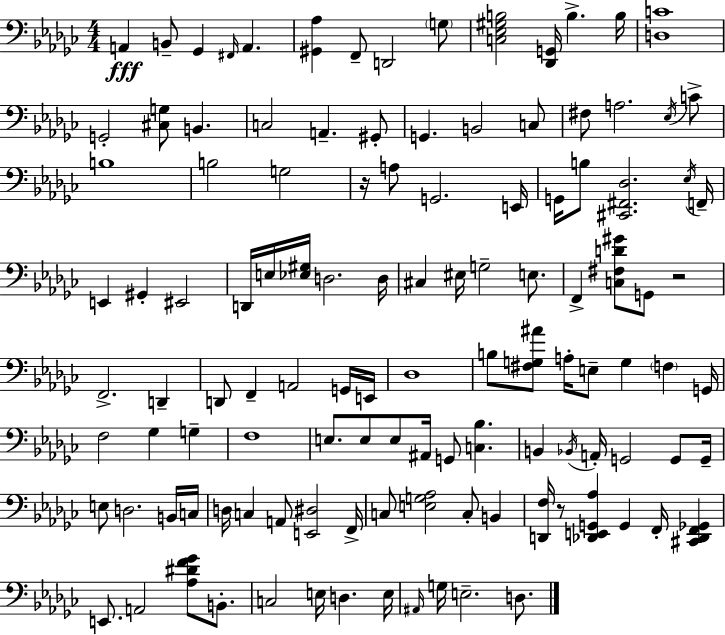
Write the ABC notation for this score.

X:1
T:
M:4/4
L:1/8
K:Ebm clef=bass
!fff!=A,,2 !tenuto!=B,, G,,2 {^F,,/2} =A,,3 | [^G,,A,]2 !tenuto!F,, =D,,4 =G, | [=C,E,^G,=B,]4 [D,,=G,,]/2 !accent!=B,3 =B,/2 | [=D,=C]8 |
.=G,,4 [^C,=G,] =B,,3 | =C,4 !tenuto!=A,,3 .^G,, | =G,,3 =B,,4 =C, | ^F, =A,6 {/E,/2} !accent!=C |
=B,8 | =B,4 =G,4 | z/2 =A, =G,,6 =E,,/2 | =G,,/2 =B, [^C,,^F,,D,]6 {/E,/2} !tenuto!=F,,/2 |
=E,,2 .^G,,2 ^E,,4 | =D,,/2 =E,/2 [_E,^G,]/2 =D,6 =D,/2 | ^C,2 ^E,/2 !tenuto!=G,4 =E,3/2 | !accent!F,,2 [=C,^F,=D^G] =G,, z4 |
!accent!F,,6 !tenuto!=D,,2 | =D,, !tenuto!F,,2 =A,,4 =G,,/2 =E,,/2 | D,8 | =B, [^F,=G,^A] .=A,/2 !tenuto!=E, =G,2 =F,2 =G,,/2 |
F,4 G,2 !tenuto!=G,2 | F,8 | =E,3/2 =E, =E, ^A,,/2 =G,, [=C,B,]3 | =B,,2 {/_B,,/2} .=A,,/2 =G,,4 =G,, !tenuto!=G,,/2 |
=E, =D,6 =B,,/2 =C,/2 | =D,/2 =C,2 =A,, [=E,,^D,]4 !accent!F,,/2 | =C, [=E,=G,A,]4 .=C, =B,,2 | [=D,,F,]/2 z [_D,,=E,,=G,,A,]2 =G,,2 .F,,/2 [^C,,_D,,F,,_G,,]2 |
=E,,3/2 =A,,4 [_A,^DFG] .=B,,3/2 | =C,4 =E,/2 =D,3 =E,/2 | {^A,,/2} =G,/2 !tenuto!=E,6 =D,3/2 |]